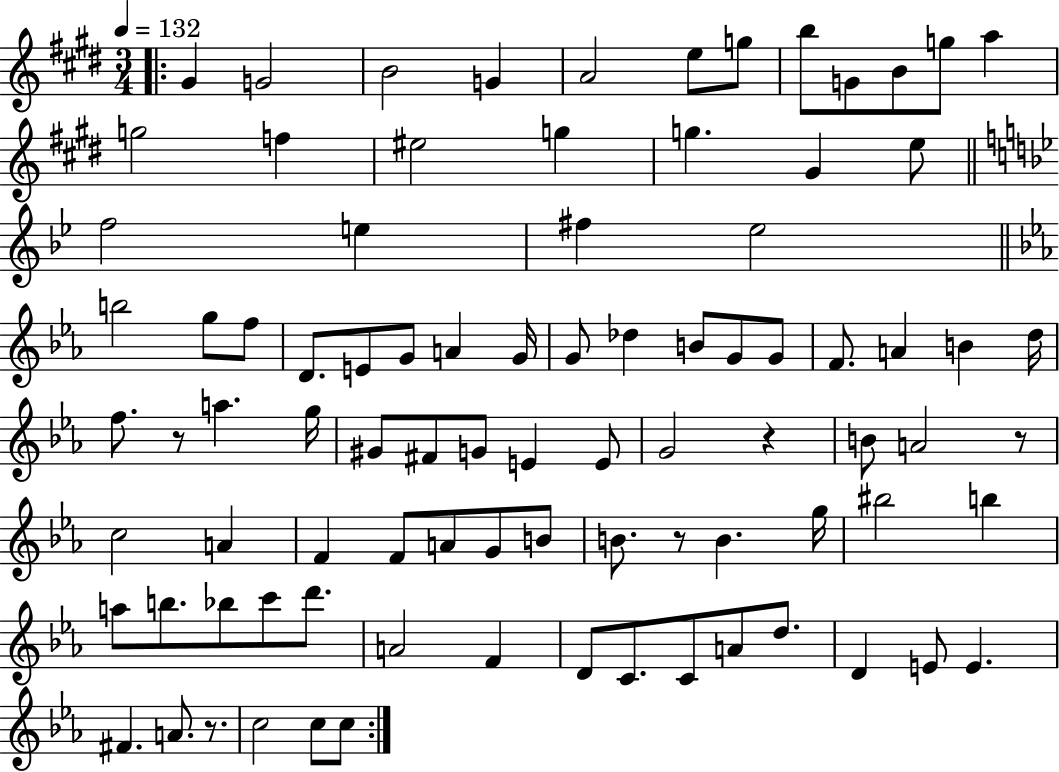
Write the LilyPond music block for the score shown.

{
  \clef treble
  \numericTimeSignature
  \time 3/4
  \key e \major
  \tempo 4 = 132
  \repeat volta 2 { \bar ".|:" gis'4 g'2 | b'2 g'4 | a'2 e''8 g''8 | b''8 g'8 b'8 g''8 a''4 | \break g''2 f''4 | eis''2 g''4 | g''4. gis'4 e''8 | \bar "||" \break \key g \minor f''2 e''4 | fis''4 ees''2 | \bar "||" \break \key ees \major b''2 g''8 f''8 | d'8. e'8 g'8 a'4 g'16 | g'8 des''4 b'8 g'8 g'8 | f'8. a'4 b'4 d''16 | \break f''8. r8 a''4. g''16 | gis'8 fis'8 g'8 e'4 e'8 | g'2 r4 | b'8 a'2 r8 | \break c''2 a'4 | f'4 f'8 a'8 g'8 b'8 | b'8. r8 b'4. g''16 | bis''2 b''4 | \break a''8 b''8. bes''8 c'''8 d'''8. | a'2 f'4 | d'8 c'8. c'8 a'8 d''8. | d'4 e'8 e'4. | \break fis'4. a'8. r8. | c''2 c''8 c''8 | }
}